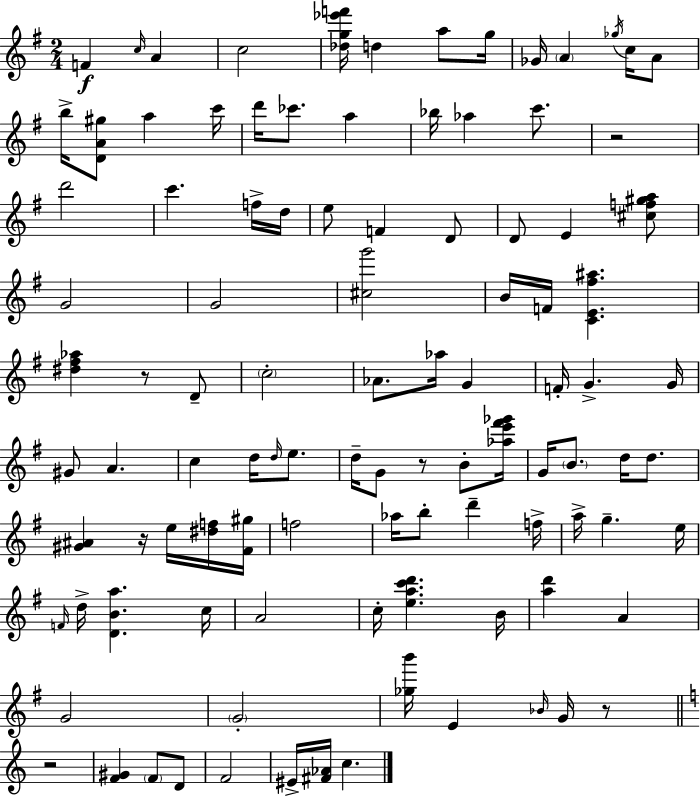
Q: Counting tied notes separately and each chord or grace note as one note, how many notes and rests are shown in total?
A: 103